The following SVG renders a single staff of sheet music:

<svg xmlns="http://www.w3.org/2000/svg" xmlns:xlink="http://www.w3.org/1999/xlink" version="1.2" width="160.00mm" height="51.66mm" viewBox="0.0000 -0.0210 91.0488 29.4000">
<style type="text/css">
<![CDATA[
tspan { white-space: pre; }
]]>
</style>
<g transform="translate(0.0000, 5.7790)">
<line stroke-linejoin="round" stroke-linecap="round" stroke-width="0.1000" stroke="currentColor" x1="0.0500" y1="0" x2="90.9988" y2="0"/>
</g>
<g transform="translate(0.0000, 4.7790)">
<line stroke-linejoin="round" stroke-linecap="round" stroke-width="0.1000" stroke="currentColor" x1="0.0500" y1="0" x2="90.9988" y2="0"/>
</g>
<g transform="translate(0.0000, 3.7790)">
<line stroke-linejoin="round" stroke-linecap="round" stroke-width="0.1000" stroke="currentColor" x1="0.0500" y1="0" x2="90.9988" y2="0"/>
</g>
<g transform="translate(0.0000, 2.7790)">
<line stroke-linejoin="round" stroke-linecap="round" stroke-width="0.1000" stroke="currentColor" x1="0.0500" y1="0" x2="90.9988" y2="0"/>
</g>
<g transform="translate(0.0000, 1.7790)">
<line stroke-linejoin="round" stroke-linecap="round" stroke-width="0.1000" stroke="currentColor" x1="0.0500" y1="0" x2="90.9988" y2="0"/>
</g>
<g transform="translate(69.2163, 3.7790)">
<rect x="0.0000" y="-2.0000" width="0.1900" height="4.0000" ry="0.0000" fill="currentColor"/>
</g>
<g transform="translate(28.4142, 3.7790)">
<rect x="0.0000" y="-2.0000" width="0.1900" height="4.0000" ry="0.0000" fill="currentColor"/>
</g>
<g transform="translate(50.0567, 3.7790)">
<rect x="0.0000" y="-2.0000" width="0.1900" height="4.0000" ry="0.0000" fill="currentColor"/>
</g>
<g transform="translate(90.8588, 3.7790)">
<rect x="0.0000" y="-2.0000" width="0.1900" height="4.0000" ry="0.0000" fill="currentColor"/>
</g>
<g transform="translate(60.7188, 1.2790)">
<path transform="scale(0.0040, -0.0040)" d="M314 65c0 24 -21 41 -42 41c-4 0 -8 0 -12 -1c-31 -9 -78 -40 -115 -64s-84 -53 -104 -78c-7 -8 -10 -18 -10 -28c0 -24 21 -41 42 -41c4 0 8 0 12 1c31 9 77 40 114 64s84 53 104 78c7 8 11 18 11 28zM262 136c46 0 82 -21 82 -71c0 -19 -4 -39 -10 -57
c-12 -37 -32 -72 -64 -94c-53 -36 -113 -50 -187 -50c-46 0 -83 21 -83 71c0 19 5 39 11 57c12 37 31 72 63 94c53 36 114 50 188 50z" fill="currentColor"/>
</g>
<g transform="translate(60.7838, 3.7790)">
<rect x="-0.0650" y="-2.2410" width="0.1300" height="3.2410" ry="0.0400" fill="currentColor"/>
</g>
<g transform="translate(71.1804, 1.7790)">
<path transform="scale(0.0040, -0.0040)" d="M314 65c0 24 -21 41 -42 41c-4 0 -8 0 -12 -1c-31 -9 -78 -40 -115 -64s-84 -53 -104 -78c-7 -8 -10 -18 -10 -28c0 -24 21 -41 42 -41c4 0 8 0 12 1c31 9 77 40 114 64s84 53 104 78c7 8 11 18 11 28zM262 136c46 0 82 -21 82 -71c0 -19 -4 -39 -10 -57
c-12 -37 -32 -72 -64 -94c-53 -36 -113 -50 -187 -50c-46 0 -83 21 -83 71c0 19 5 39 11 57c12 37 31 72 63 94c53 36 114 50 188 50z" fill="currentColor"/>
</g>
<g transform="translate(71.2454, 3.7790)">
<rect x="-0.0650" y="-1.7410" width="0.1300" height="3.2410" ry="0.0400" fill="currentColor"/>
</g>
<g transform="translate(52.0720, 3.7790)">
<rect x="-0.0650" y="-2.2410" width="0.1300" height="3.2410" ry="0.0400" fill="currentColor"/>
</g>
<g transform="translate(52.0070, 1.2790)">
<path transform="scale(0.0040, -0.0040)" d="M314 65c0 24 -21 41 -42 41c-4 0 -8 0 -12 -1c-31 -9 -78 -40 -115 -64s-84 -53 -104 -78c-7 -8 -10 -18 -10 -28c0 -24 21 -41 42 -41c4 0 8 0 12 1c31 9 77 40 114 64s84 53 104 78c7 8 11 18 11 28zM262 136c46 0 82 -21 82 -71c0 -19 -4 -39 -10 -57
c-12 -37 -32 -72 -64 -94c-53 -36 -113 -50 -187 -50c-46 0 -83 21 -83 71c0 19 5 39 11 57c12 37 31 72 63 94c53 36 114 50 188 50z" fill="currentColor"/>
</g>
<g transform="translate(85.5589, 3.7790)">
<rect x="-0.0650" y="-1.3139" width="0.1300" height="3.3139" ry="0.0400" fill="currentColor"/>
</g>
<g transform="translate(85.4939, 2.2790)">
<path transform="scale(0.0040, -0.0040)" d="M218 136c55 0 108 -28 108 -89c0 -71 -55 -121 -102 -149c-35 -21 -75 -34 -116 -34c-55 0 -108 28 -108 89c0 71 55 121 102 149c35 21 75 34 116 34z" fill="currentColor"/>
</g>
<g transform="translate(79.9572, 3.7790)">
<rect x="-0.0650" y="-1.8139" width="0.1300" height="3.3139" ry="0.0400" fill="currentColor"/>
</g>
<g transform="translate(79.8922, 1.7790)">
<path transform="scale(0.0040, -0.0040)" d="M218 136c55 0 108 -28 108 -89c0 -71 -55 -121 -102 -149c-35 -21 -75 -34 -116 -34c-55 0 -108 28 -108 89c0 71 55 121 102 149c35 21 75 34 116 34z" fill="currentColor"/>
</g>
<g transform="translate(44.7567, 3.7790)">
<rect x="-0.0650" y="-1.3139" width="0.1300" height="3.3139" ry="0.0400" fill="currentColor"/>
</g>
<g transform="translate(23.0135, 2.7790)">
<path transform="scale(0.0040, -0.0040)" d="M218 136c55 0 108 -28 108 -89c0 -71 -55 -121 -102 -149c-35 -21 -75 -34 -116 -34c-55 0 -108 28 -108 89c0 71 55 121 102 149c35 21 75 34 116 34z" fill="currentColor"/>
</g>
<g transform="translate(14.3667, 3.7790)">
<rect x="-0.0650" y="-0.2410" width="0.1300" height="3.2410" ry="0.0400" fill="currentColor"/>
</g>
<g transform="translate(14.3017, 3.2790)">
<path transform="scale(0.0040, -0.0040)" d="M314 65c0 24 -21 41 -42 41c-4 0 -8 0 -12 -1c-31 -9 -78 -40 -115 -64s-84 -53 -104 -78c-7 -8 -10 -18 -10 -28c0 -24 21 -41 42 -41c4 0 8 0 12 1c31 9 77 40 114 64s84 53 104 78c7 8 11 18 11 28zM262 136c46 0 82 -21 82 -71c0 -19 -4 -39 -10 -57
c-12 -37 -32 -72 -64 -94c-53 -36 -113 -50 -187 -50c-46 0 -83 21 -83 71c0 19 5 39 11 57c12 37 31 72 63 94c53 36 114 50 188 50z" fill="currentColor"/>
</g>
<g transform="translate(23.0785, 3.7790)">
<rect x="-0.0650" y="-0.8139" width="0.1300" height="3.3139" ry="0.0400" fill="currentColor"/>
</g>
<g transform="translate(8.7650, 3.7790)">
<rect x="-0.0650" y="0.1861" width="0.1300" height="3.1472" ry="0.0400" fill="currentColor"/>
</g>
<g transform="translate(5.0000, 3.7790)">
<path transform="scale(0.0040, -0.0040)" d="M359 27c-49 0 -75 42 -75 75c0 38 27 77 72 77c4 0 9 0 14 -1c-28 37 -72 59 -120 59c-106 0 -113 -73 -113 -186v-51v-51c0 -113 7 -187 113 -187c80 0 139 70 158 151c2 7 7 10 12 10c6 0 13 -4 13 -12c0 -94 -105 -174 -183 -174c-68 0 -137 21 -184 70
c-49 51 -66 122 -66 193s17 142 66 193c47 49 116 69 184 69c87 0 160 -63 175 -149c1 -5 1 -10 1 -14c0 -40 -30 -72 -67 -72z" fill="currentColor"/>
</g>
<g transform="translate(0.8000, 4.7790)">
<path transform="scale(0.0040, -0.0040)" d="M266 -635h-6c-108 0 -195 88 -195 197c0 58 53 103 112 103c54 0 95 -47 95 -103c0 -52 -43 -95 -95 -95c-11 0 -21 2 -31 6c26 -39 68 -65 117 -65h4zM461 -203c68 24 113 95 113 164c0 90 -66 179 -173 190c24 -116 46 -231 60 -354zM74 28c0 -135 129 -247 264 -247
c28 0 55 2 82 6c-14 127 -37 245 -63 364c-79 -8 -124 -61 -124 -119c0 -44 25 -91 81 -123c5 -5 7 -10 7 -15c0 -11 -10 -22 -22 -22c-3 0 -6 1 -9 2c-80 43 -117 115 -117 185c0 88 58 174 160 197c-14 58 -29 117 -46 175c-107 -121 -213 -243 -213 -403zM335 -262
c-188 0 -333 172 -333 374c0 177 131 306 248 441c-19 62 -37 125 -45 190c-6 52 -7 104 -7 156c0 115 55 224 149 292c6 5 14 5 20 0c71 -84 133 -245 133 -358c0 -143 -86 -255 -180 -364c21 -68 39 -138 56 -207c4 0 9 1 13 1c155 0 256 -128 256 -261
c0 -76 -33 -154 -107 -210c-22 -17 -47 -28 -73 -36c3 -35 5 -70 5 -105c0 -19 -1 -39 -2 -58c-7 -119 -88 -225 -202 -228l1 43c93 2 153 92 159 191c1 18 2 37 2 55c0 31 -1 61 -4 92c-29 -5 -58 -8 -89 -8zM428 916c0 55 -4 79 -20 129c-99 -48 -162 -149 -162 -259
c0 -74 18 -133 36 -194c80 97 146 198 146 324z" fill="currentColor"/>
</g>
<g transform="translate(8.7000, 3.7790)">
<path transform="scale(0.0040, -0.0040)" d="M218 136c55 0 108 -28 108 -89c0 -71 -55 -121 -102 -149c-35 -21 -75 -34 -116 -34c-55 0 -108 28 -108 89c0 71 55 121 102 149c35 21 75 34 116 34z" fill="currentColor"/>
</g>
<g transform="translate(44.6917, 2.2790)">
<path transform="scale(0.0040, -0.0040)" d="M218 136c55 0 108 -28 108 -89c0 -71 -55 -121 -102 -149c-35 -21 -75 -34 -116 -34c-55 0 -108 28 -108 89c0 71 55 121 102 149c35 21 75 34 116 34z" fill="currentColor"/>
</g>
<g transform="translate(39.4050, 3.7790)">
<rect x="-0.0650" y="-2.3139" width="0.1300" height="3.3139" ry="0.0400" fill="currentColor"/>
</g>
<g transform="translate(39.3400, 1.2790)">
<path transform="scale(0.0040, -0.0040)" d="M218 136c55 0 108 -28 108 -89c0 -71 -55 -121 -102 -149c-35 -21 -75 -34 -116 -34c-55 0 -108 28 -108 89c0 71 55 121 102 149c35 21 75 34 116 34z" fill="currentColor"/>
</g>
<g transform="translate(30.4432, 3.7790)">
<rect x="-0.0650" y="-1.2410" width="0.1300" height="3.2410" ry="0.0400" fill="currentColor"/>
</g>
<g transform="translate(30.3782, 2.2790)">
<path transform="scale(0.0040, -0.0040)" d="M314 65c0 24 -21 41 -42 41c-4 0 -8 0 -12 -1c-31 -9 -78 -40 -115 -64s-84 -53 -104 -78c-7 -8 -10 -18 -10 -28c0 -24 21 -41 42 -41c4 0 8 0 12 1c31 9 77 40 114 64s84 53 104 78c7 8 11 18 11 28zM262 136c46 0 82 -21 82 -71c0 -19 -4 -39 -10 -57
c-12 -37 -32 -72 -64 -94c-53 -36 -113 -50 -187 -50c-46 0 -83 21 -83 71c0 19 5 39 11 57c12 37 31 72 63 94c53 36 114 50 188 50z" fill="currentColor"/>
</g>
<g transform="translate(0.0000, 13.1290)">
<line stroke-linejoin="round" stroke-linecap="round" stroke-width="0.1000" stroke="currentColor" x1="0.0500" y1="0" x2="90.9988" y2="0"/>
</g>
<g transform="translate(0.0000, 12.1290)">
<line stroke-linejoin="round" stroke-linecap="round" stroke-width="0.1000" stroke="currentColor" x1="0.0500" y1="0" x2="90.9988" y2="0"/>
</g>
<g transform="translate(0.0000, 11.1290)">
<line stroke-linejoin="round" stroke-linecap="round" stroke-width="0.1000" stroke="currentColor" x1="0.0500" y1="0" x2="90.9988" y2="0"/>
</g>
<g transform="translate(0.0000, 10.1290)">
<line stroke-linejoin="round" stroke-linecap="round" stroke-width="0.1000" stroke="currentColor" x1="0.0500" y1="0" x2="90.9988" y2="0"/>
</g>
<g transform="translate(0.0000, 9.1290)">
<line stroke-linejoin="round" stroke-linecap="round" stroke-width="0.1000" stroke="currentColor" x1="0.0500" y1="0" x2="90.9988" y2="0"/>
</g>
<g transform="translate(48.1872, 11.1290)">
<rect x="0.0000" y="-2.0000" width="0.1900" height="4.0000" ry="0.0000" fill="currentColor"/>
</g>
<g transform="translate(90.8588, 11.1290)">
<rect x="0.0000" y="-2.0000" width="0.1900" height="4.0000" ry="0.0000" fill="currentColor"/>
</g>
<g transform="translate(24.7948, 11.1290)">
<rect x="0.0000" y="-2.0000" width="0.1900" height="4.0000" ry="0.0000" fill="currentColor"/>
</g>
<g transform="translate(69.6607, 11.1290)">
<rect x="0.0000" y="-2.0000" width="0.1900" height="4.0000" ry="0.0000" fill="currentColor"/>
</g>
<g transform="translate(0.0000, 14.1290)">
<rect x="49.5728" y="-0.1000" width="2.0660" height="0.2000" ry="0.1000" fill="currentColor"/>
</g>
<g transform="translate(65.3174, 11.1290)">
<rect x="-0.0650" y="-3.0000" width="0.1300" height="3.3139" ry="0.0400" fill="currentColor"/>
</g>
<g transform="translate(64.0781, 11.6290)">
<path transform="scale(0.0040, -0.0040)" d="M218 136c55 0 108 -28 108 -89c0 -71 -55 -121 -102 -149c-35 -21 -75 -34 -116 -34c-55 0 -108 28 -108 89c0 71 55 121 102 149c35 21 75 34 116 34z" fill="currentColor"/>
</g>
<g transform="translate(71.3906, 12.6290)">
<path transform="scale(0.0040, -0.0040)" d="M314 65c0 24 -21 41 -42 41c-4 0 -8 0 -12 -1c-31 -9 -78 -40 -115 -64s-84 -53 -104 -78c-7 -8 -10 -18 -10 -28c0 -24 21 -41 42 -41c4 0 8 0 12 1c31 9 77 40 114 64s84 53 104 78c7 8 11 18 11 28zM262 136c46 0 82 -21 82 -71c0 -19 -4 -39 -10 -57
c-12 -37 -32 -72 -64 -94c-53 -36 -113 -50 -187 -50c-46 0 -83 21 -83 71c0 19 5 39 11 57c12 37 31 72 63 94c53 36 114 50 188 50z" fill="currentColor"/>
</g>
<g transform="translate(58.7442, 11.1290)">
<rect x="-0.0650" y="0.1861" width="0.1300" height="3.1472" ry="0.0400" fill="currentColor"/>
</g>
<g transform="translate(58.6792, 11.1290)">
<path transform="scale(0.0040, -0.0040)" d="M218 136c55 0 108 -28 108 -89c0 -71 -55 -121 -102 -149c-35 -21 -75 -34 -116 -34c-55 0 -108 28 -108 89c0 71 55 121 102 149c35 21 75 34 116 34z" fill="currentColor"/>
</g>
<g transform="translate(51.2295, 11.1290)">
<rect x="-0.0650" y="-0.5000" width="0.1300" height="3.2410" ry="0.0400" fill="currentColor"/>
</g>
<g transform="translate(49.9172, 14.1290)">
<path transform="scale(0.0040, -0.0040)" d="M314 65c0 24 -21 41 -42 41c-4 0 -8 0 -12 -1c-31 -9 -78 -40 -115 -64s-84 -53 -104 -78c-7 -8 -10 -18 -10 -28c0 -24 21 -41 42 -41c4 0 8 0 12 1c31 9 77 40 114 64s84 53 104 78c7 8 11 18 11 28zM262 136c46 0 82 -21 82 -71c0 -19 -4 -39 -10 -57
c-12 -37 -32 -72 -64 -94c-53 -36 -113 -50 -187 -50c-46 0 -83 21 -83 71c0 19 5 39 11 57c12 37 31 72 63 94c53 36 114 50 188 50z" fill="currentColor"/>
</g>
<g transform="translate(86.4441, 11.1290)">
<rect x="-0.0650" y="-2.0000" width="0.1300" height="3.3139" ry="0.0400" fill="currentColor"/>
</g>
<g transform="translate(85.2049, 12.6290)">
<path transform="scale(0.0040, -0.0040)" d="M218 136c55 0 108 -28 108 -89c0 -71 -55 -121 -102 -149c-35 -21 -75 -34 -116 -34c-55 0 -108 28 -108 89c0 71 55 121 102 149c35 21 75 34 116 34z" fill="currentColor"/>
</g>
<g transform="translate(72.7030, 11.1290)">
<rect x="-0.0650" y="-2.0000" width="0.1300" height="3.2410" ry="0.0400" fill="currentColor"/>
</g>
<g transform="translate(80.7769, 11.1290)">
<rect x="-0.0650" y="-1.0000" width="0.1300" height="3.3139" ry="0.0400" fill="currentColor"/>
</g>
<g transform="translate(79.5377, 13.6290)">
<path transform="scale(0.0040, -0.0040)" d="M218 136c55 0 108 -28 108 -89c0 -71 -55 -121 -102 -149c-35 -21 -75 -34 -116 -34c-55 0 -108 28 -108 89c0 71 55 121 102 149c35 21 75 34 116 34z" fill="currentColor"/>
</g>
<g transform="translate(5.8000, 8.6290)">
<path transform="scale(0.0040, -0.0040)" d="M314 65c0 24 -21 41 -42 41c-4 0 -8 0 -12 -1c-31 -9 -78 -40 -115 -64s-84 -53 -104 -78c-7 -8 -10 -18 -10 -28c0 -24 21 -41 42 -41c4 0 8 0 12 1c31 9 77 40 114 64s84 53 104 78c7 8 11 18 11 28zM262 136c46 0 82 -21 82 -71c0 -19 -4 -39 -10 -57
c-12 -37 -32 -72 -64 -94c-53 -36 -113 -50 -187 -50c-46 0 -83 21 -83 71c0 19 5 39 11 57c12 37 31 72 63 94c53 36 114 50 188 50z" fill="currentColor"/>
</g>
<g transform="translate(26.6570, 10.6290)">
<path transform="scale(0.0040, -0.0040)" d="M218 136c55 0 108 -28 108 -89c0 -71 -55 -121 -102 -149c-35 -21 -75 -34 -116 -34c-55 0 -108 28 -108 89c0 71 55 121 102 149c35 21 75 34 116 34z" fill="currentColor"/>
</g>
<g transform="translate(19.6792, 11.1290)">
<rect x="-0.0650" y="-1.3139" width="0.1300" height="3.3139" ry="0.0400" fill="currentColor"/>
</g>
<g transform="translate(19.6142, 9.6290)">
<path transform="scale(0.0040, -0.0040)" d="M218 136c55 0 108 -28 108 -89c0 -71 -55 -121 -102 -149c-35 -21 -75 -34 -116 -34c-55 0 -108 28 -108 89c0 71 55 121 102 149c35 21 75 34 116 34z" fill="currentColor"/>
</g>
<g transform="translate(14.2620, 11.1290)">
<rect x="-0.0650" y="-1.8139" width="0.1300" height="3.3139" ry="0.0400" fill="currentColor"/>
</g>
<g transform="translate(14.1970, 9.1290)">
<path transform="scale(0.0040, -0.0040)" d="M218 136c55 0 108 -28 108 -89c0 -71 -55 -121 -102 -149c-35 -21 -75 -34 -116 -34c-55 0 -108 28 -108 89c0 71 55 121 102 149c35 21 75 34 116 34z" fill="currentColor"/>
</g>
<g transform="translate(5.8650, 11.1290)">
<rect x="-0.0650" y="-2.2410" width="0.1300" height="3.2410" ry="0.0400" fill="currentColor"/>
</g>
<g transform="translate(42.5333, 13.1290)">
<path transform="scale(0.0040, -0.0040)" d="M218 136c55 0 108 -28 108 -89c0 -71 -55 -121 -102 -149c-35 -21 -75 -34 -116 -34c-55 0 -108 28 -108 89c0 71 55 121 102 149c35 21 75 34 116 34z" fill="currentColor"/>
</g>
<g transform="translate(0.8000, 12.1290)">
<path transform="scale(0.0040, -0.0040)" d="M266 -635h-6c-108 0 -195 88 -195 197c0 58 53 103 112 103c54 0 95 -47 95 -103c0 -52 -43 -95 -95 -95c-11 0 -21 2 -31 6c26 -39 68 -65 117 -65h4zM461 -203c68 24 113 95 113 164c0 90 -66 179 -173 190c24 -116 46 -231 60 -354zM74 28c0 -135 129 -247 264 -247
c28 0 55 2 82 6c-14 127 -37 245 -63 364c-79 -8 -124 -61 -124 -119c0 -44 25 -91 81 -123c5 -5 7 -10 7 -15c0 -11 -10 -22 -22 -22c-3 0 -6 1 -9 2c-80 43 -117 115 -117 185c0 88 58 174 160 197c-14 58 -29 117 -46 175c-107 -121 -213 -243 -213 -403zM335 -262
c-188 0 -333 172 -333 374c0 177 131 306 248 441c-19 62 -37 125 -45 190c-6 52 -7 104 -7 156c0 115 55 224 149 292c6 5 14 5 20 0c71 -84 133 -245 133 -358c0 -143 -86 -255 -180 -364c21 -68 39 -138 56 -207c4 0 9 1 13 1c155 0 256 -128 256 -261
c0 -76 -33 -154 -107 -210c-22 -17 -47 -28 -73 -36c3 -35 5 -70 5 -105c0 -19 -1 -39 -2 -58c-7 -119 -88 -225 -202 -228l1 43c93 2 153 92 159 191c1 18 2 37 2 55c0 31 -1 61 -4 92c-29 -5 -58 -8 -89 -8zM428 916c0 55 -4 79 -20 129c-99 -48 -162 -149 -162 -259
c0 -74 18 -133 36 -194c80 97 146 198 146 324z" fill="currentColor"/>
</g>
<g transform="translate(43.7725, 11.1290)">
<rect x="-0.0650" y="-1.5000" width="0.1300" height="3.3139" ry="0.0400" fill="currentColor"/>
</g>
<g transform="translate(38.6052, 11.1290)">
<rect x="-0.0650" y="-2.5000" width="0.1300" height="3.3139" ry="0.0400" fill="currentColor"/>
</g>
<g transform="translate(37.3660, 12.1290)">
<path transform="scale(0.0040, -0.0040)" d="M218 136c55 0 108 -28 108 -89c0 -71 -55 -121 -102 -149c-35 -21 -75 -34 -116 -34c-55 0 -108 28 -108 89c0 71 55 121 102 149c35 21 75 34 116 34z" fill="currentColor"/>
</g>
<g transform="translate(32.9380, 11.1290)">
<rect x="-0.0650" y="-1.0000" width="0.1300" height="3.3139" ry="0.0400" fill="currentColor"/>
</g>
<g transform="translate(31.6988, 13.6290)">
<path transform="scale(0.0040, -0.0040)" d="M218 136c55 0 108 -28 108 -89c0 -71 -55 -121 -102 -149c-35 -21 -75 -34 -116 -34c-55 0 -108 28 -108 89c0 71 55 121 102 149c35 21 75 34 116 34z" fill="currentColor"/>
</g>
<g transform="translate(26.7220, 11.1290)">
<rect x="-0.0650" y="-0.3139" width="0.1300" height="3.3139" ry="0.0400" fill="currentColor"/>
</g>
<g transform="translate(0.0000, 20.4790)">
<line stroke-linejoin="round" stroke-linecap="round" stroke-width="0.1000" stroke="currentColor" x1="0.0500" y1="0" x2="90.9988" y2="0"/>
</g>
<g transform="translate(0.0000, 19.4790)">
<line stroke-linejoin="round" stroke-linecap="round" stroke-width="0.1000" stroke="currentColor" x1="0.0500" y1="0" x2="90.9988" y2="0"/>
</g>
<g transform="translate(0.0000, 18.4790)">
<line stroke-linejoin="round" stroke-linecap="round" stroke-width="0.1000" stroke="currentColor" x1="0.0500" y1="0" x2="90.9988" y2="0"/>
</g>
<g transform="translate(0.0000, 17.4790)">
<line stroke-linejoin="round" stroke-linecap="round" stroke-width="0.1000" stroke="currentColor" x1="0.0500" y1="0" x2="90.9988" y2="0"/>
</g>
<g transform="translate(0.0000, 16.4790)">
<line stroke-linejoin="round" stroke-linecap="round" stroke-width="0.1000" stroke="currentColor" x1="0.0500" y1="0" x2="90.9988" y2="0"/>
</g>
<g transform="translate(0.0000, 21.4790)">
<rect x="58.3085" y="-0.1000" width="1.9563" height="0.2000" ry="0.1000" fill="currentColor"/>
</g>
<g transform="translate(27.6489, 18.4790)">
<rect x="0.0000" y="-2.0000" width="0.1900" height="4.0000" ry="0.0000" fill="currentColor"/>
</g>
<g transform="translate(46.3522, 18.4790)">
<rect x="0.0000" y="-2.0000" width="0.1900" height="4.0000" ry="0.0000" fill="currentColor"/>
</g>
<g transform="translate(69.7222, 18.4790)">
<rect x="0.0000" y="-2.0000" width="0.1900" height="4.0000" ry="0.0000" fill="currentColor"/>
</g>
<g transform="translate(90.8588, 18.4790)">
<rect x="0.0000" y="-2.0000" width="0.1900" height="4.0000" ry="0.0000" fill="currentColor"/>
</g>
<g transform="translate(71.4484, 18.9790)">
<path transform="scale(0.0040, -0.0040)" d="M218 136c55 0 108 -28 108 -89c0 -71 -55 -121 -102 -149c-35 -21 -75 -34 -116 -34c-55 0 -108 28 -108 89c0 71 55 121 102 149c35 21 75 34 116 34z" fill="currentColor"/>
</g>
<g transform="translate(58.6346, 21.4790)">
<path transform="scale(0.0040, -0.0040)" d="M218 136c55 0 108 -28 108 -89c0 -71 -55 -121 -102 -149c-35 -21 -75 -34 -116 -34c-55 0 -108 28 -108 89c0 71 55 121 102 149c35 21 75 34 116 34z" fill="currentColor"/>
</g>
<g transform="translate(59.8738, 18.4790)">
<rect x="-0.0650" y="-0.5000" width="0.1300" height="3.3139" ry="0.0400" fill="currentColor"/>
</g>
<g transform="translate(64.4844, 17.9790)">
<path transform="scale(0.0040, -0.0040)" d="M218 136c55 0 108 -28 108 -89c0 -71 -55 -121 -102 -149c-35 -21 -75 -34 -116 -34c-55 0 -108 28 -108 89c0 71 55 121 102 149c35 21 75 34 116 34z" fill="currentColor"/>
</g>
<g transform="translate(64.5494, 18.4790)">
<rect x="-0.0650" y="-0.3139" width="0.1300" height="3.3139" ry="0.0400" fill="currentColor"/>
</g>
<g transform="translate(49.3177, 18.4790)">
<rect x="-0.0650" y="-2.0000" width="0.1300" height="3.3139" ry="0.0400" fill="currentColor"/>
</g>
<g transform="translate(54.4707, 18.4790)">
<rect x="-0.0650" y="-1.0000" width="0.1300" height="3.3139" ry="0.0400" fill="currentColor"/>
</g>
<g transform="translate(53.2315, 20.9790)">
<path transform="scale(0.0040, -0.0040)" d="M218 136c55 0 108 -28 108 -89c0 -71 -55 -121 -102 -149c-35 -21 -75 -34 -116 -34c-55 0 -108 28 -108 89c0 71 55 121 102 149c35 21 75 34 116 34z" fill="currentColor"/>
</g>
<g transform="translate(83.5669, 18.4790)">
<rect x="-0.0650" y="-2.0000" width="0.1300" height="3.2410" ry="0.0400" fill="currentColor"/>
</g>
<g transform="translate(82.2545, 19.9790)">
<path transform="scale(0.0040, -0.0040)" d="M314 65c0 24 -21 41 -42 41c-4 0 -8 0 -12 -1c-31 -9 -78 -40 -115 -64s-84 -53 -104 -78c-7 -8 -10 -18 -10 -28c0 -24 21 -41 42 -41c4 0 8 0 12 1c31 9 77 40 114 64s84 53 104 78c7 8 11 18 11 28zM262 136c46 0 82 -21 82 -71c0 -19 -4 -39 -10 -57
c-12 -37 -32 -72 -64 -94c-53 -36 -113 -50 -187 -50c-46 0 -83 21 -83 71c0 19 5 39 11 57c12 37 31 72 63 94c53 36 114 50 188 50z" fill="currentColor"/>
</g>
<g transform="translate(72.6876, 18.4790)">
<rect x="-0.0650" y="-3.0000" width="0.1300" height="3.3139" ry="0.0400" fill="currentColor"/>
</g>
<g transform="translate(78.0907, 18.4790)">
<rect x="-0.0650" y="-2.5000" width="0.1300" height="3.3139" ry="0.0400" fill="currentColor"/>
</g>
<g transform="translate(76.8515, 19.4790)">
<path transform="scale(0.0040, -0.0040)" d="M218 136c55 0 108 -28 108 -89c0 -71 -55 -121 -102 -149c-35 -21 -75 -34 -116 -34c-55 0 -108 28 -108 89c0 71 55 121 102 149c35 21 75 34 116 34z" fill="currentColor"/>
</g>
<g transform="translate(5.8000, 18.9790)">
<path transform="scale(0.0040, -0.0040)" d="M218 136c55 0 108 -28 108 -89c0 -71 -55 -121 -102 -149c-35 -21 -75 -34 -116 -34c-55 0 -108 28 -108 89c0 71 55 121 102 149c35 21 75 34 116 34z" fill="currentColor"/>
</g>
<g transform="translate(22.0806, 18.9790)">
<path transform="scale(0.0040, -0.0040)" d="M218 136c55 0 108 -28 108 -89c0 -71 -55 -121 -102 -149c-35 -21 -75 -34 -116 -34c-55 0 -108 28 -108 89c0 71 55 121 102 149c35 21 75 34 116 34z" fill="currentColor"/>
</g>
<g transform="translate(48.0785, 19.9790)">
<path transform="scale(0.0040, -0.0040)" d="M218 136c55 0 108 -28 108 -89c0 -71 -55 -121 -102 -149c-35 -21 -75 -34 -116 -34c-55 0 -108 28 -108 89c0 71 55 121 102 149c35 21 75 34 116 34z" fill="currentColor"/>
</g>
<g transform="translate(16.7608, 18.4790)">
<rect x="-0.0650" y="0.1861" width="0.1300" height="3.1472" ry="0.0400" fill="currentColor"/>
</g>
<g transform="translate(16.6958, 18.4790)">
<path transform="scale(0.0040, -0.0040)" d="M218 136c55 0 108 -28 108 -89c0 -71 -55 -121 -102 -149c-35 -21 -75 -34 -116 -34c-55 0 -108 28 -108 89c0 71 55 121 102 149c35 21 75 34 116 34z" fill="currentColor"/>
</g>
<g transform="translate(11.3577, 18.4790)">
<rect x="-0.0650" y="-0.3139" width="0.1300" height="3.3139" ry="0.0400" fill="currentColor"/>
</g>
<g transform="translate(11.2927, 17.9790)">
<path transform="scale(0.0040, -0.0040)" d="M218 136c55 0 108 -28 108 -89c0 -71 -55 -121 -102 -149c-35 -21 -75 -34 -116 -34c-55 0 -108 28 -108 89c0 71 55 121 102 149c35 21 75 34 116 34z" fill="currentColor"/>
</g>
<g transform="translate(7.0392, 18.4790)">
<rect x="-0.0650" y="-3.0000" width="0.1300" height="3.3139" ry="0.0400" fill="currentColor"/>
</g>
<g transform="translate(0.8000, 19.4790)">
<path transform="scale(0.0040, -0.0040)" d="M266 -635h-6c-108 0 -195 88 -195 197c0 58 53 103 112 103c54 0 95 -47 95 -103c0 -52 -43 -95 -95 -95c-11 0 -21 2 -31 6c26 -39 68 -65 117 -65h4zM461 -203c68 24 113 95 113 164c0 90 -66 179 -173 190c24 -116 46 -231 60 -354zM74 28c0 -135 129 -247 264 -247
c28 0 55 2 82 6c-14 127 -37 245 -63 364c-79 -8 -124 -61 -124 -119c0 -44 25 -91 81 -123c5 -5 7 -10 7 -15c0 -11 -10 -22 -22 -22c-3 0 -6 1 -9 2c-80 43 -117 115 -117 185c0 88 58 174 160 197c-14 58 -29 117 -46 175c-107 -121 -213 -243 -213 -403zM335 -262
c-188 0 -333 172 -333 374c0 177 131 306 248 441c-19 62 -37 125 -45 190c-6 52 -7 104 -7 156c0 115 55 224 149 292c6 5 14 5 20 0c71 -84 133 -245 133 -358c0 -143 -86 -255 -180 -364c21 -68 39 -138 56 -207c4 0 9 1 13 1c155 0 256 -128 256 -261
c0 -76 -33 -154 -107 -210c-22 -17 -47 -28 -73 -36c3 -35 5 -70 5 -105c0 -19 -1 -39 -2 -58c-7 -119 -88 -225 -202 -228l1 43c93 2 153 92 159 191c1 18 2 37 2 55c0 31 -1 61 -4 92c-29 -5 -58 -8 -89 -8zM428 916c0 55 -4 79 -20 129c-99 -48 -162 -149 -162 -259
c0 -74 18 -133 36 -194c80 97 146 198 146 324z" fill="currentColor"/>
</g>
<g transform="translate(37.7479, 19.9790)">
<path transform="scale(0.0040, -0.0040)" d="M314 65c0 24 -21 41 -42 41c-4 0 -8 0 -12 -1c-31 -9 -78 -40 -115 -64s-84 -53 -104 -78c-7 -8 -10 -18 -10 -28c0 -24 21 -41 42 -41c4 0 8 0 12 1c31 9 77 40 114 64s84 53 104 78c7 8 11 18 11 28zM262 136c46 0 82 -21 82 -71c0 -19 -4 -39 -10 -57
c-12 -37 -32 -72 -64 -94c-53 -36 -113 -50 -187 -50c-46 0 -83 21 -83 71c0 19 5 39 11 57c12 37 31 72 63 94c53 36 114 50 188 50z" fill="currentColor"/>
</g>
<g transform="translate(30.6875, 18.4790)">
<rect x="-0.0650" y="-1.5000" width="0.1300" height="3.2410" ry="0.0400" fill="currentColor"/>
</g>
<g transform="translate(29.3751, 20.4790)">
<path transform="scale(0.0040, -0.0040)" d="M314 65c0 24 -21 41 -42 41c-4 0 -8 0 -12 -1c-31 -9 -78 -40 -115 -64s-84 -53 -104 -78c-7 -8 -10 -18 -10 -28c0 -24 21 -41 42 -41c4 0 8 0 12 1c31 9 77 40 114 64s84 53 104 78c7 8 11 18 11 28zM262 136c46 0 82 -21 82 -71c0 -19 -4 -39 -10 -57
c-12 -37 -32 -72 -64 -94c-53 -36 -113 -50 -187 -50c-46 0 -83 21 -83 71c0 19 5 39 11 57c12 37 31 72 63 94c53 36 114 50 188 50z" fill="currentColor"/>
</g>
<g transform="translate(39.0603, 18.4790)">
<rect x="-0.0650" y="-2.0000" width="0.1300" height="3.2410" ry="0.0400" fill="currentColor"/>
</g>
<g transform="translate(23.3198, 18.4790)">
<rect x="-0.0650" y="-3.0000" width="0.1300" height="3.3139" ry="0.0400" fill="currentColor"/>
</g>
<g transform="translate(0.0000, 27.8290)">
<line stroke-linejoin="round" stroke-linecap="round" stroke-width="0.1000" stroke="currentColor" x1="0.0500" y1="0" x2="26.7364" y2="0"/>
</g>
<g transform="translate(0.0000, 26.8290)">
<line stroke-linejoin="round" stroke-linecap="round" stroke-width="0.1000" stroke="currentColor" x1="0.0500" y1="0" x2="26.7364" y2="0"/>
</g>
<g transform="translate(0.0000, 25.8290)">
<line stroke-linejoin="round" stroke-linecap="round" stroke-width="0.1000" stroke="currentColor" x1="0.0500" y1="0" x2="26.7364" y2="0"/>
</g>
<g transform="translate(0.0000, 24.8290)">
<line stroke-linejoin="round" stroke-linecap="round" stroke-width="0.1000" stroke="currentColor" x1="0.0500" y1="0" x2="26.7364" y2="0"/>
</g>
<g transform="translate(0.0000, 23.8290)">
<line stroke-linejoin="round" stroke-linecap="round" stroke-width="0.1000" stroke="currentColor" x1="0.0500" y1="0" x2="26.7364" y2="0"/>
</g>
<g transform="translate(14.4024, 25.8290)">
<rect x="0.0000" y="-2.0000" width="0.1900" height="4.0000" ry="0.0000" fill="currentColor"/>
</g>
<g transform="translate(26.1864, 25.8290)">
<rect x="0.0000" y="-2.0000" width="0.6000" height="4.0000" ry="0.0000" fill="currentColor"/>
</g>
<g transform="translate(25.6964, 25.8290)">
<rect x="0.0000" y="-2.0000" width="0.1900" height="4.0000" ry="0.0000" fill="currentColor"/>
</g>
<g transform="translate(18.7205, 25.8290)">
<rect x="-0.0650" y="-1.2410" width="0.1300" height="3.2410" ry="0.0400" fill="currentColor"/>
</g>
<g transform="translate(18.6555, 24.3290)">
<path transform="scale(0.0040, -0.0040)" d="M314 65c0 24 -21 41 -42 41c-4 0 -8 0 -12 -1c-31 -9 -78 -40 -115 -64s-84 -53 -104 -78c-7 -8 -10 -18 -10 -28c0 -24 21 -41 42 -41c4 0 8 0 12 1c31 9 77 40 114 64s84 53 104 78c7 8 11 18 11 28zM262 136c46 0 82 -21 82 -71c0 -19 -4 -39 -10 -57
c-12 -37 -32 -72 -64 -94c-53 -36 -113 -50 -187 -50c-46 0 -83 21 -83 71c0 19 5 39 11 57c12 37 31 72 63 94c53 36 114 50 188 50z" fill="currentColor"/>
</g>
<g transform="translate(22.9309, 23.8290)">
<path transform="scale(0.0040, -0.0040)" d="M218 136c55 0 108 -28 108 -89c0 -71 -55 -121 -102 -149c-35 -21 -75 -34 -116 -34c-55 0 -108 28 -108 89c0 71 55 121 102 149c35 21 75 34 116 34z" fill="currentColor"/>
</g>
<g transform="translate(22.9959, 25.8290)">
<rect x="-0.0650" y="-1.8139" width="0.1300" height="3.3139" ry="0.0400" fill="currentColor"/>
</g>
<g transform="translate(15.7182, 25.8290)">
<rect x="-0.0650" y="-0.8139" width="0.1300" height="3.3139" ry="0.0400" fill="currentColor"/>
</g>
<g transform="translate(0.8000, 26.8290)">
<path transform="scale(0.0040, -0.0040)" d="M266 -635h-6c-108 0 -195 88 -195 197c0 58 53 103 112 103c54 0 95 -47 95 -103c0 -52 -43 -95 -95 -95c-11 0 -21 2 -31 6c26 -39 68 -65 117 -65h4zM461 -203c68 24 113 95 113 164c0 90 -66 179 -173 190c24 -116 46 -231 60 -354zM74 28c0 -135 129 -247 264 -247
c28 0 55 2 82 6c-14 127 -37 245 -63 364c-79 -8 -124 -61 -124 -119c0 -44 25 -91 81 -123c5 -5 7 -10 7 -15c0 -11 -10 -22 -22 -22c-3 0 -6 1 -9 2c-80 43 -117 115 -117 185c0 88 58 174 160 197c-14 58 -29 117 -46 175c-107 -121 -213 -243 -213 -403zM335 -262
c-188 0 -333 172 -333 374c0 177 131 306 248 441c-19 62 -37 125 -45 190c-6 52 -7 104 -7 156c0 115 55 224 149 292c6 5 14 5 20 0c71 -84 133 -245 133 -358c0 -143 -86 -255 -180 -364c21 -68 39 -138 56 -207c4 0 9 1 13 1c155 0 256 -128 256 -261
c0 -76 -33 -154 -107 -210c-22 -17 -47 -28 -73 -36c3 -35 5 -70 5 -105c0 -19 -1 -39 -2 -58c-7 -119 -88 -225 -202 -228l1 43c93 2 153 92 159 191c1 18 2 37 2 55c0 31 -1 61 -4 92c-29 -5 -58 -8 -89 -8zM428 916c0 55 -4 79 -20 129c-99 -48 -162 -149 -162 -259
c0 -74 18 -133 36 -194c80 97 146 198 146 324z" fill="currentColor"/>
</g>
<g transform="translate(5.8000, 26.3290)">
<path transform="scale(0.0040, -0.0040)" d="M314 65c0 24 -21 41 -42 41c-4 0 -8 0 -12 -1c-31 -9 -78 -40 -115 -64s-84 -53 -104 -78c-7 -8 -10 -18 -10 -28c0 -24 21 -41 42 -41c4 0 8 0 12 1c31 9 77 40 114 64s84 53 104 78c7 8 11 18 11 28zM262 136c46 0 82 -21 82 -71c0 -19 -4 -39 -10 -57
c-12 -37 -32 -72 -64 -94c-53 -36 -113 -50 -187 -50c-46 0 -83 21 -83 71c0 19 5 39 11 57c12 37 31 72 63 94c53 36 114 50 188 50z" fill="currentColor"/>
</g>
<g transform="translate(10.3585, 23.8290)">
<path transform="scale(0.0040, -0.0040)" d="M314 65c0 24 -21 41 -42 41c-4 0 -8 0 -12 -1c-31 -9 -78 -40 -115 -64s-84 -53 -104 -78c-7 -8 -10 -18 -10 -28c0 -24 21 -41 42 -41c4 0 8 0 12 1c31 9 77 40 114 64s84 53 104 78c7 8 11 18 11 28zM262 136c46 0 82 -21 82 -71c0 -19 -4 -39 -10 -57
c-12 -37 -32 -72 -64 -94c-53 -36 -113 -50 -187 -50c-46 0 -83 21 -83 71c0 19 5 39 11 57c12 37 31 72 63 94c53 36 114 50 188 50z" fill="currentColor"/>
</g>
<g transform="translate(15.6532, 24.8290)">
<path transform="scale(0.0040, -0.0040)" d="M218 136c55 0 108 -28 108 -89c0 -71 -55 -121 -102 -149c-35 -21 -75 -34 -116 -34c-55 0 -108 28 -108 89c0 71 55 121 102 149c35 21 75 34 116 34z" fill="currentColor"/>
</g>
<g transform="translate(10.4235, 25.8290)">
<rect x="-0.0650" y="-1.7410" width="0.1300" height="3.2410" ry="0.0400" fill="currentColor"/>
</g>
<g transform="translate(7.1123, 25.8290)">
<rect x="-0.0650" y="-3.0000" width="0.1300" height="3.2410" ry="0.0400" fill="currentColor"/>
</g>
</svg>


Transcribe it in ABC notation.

X:1
T:
M:C
L:1/8
K:C
B2 c4 d2 | e4 g2 e2 | g4 g4 | f4 f2 e2 |
g4 f2 e2 | c2 D2 G2 E2 | C4 B2 A2 | F4 D2 F2 |
A2 c2 B2 A2 | E4 F4 | F2 D2 C2 c2 | A2 G2 F4 |
A4 f4 | d2 e4 f2 |]